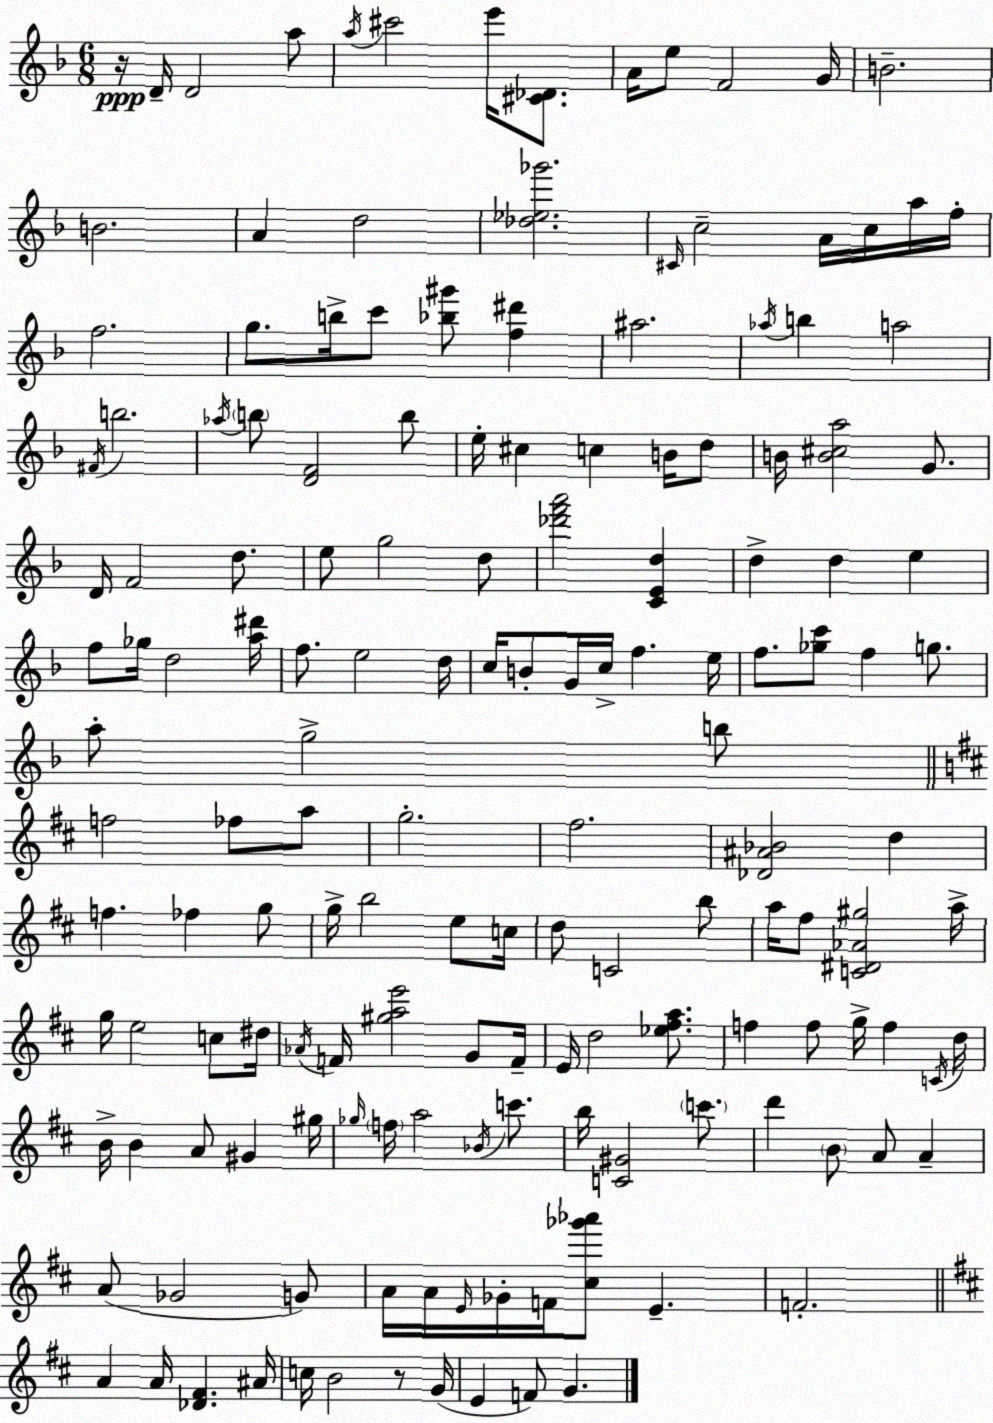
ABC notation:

X:1
T:
M:6/8
L:1/8
K:Dm
!ppp!z/2 !tenuto!D/2 D4 a | {/a/2} ^c'4 e'/2 [^C_D]3/2 | A/2 e F4 G/2 | !tenuto!=B6 |
=B6 | A2 d4 | [_d_e_g']6 | {^C/2} !tenuto!=c4 A/2 =c/2 a/2 .f/2 |
f6 | g3/2 !accent!=b/2 c' [_b^g'] [f^d']2 | ^a6 | {/_a/2} =b2 =a4 |
{/^F/2} =b6 | {/_a/2} =b [DF]4 =b | .e/2 ^c2 =c2 =B/2 d | =B/2 [=B^ca]4 G3/2 |
D/2 F4 d3/2 | e g4 d | [_d'f'a']4 [CE=d]2 | !accent!d2 d2 e2 |
f _g/2 d4 [a^d']/2 | f3/2 e4 d/2 | c/2 .=B G/2 !accent!c/2 f3 e/2 | f3/2 [_gc'] f2 =g3/2 |
.a !accent!g4 =b ||
K:D
=f4 _f a | .g6 | f6 | [_D^A_B]4 =d2 |
=f3 _f2 g | !accent!g/2 b4 e =c/2 | d =C4 b | a/2 f [=C^D_A^g]4 !accent!=a/2 |
g/2 e4 =c ^d/2 | {/_A/2} =F/2 [^g=ae']4 =G !tenuto!=F/2 | E/2 d4 [_efa]3/2 | =f2 =f !accent!g/2 =f2 {/=C/2} d/2 |
!accent!B/2 B2 A ^G2 ^g/2 | {_g/2} =f/2 a4 {/_B/2} =c'3/2 | b/2 [=C^G]4 =c'3/2 | d'2 B A !tenuto!A2 |
(A _G4 =G) | A/2 A/2 {E/2} ._G/2 =F/2 [c_g'_a'] !tenuto!E3 | .=F6 ||
K:D
A2 A/2 [_DF]3 ^A/2 | =c/2 B4 z (G/2 | E2 =F) G3 |]